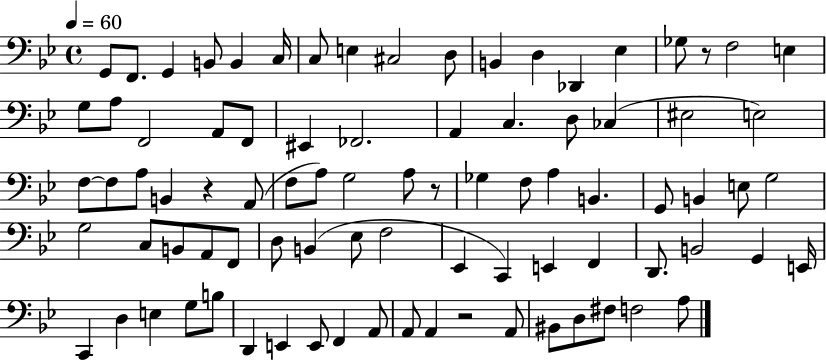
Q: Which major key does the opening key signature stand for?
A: Bb major